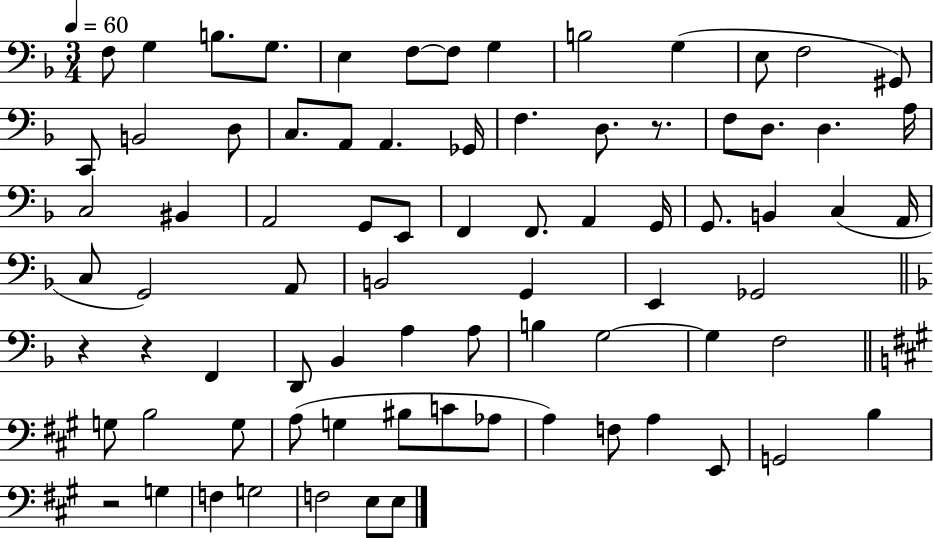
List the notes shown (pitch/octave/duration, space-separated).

F3/e G3/q B3/e. G3/e. E3/q F3/e F3/e G3/q B3/h G3/q E3/e F3/h G#2/e C2/e B2/h D3/e C3/e. A2/e A2/q. Gb2/s F3/q. D3/e. R/e. F3/e D3/e. D3/q. A3/s C3/h B#2/q A2/h G2/e E2/e F2/q F2/e. A2/q G2/s G2/e. B2/q C3/q A2/s C3/e G2/h A2/e B2/h G2/q E2/q Gb2/h R/q R/q F2/q D2/e Bb2/q A3/q A3/e B3/q G3/h G3/q F3/h G3/e B3/h G3/e A3/e G3/q B#3/e C4/e Ab3/e A3/q F3/e A3/q E2/e G2/h B3/q R/h G3/q F3/q G3/h F3/h E3/e E3/e